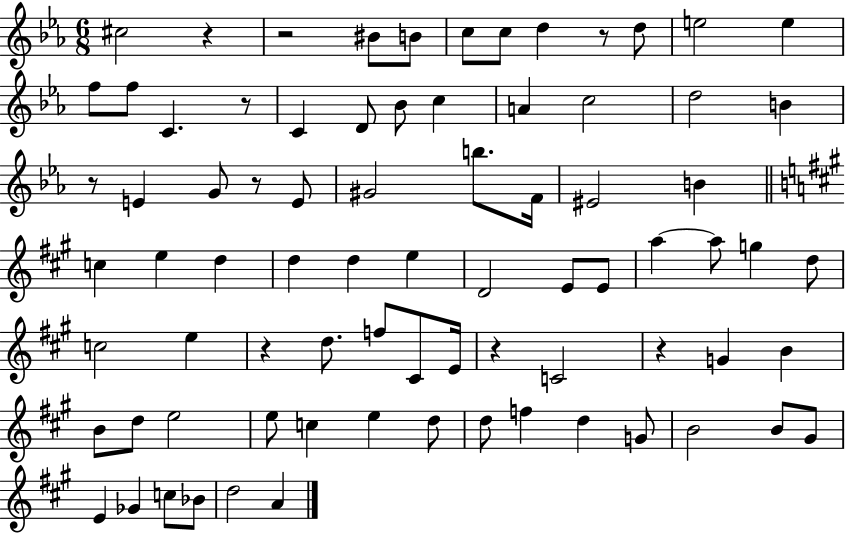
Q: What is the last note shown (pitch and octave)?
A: A4